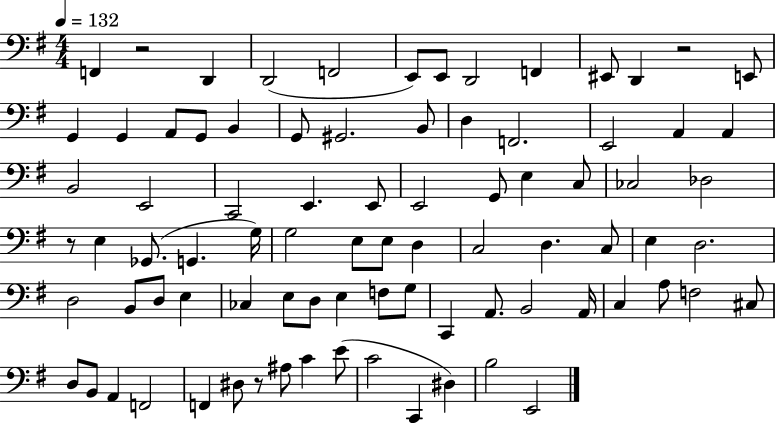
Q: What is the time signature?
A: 4/4